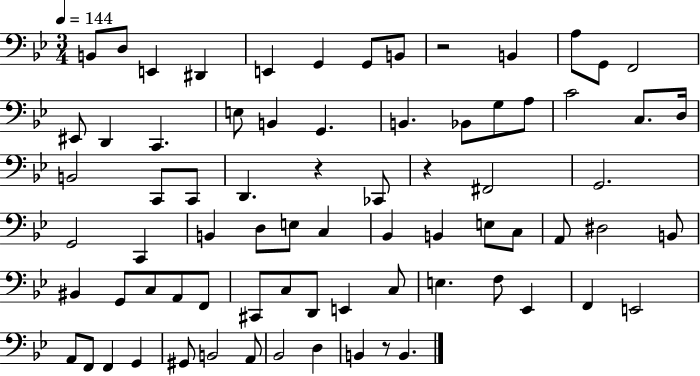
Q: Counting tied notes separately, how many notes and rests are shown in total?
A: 75